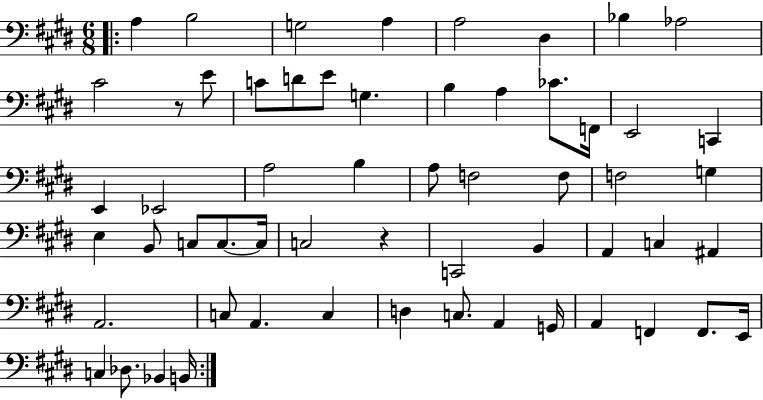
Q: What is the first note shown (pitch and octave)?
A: A3